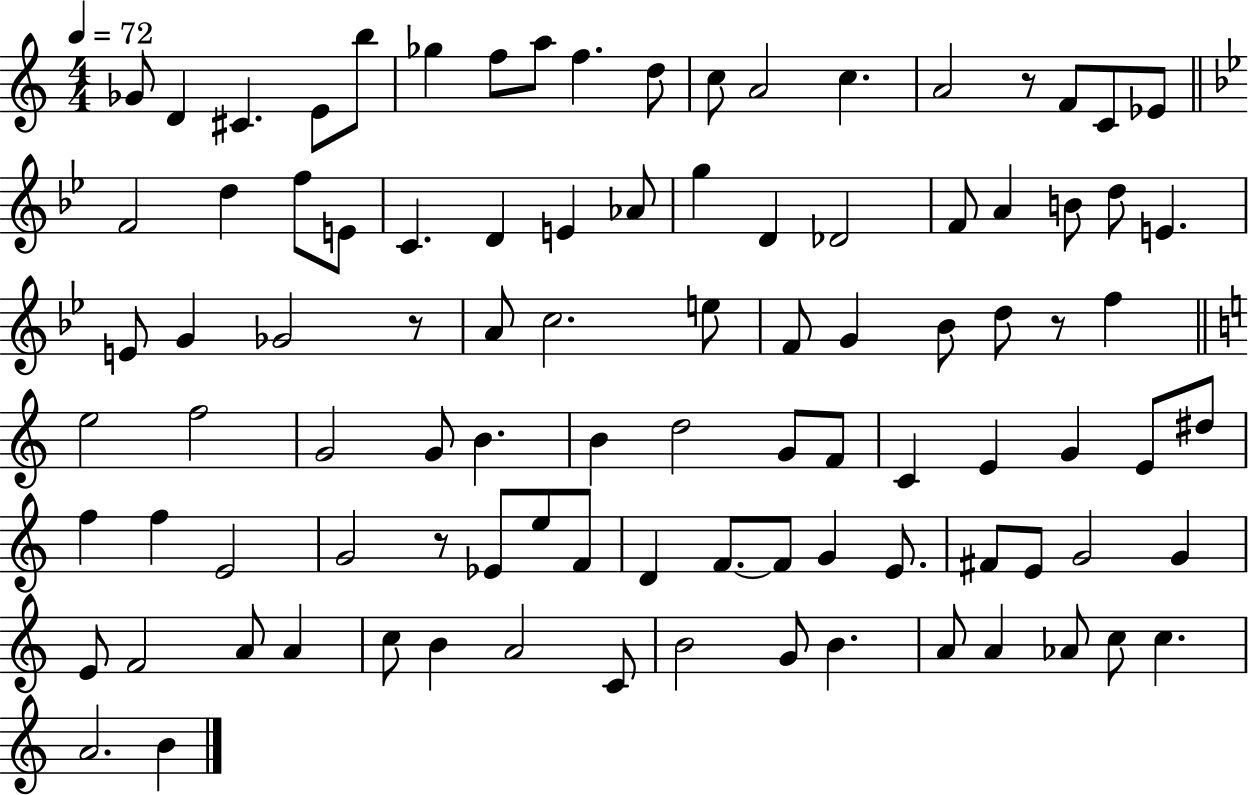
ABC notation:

X:1
T:
M:4/4
L:1/8
Q:1/4=72
K:C
_G D2 ^C3 E b | _g2 f a f3 d | c A4 c3 | A4 z F C _E ||
K:Bb
F4 d2 f =E | C3 D2 =E2 _A | g2 D2 _D4 | F A2 =B d =E3 |
=E G2 _G4 z | A c6 =e | F G2 B d z f2 ||
K:C
e4 f4 | G4 G B3 | B2 d4 G F | C2 E2 G2 E ^d |
f2 f2 E4 | G4 z _E =e F | D2 F3/2- F G2 E3/2 | ^F E G4 G2 |
E F4 A A2 | c B2 A4 C | B4 G B3 | A A2 _A c c3 |
A6 B2 |]